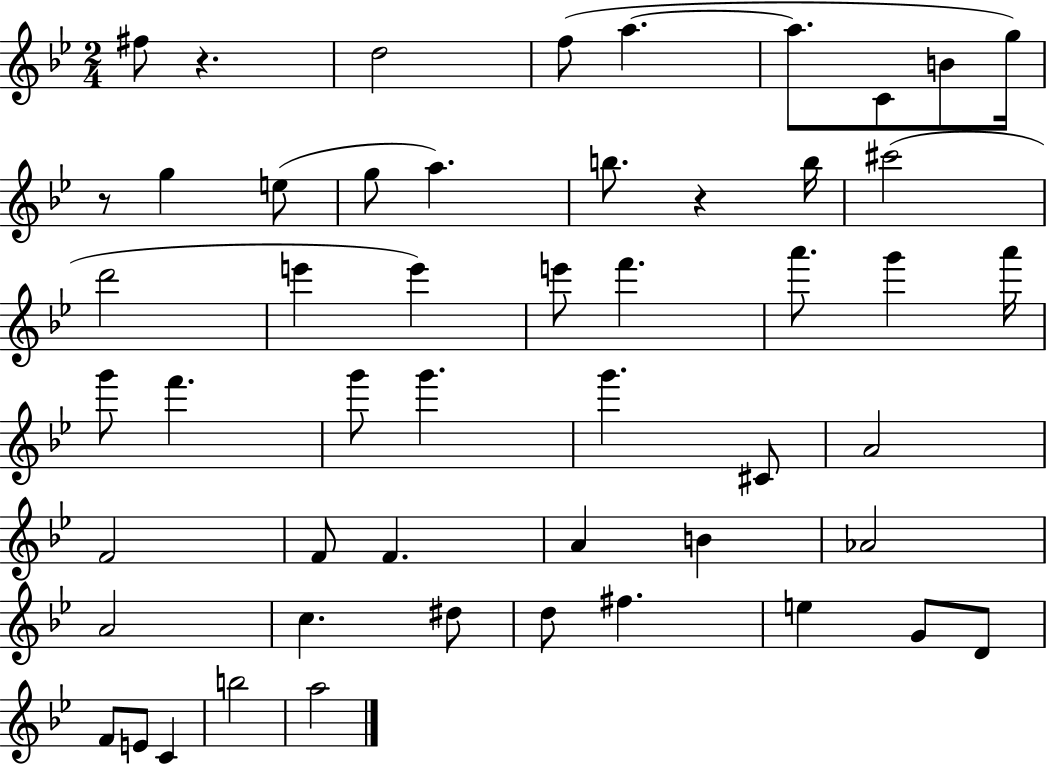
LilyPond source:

{
  \clef treble
  \numericTimeSignature
  \time 2/4
  \key bes \major
  fis''8 r4. | d''2 | f''8( a''4.~ | a''8. c'8 b'8 g''16) | \break r8 g''4 e''8( | g''8 a''4.) | b''8. r4 b''16 | cis'''2( | \break d'''2 | e'''4 e'''4) | e'''8 f'''4. | a'''8. g'''4 a'''16 | \break g'''8 f'''4. | g'''8 g'''4. | g'''4. cis'8 | a'2 | \break f'2 | f'8 f'4. | a'4 b'4 | aes'2 | \break a'2 | c''4. dis''8 | d''8 fis''4. | e''4 g'8 d'8 | \break f'8 e'8 c'4 | b''2 | a''2 | \bar "|."
}